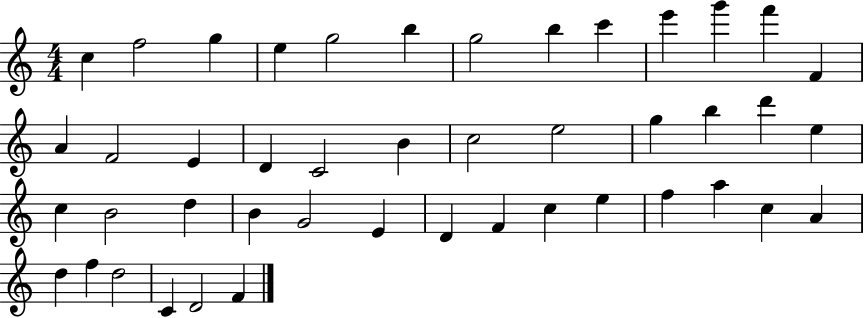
{
  \clef treble
  \numericTimeSignature
  \time 4/4
  \key c \major
  c''4 f''2 g''4 | e''4 g''2 b''4 | g''2 b''4 c'''4 | e'''4 g'''4 f'''4 f'4 | \break a'4 f'2 e'4 | d'4 c'2 b'4 | c''2 e''2 | g''4 b''4 d'''4 e''4 | \break c''4 b'2 d''4 | b'4 g'2 e'4 | d'4 f'4 c''4 e''4 | f''4 a''4 c''4 a'4 | \break d''4 f''4 d''2 | c'4 d'2 f'4 | \bar "|."
}